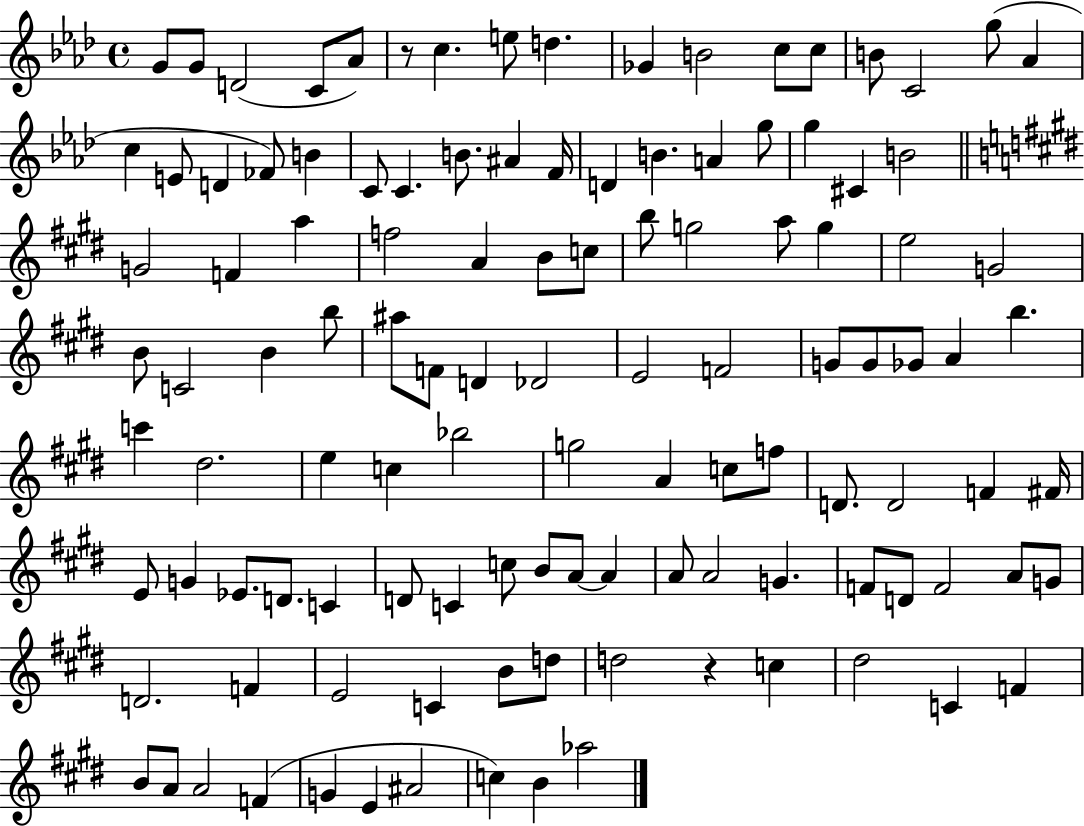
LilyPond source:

{
  \clef treble
  \time 4/4
  \defaultTimeSignature
  \key aes \major
  g'8 g'8 d'2( c'8 aes'8) | r8 c''4. e''8 d''4. | ges'4 b'2 c''8 c''8 | b'8 c'2 g''8( aes'4 | \break c''4 e'8 d'4 fes'8) b'4 | c'8 c'4. b'8. ais'4 f'16 | d'4 b'4. a'4 g''8 | g''4 cis'4 b'2 | \break \bar "||" \break \key e \major g'2 f'4 a''4 | f''2 a'4 b'8 c''8 | b''8 g''2 a''8 g''4 | e''2 g'2 | \break b'8 c'2 b'4 b''8 | ais''8 f'8 d'4 des'2 | e'2 f'2 | g'8 g'8 ges'8 a'4 b''4. | \break c'''4 dis''2. | e''4 c''4 bes''2 | g''2 a'4 c''8 f''8 | d'8. d'2 f'4 fis'16 | \break e'8 g'4 ees'8. d'8. c'4 | d'8 c'4 c''8 b'8 a'8~ a'4 | a'8 a'2 g'4. | f'8 d'8 f'2 a'8 g'8 | \break d'2. f'4 | e'2 c'4 b'8 d''8 | d''2 r4 c''4 | dis''2 c'4 f'4 | \break b'8 a'8 a'2 f'4( | g'4 e'4 ais'2 | c''4) b'4 aes''2 | \bar "|."
}